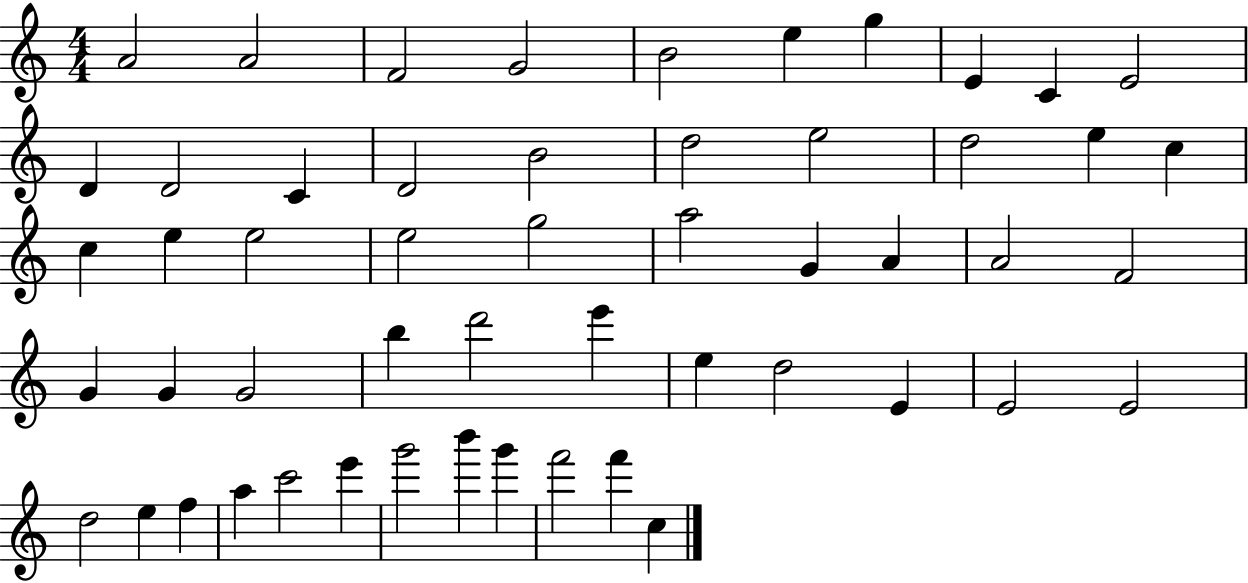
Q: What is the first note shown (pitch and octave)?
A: A4